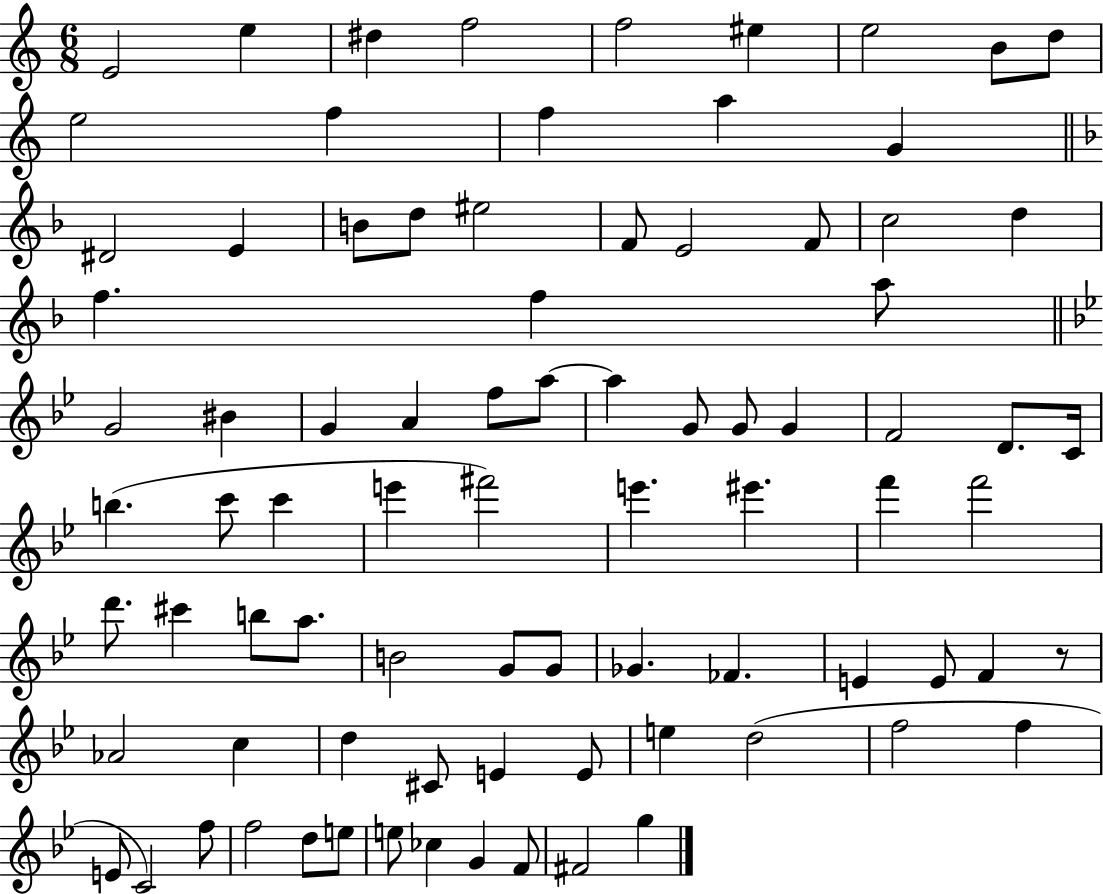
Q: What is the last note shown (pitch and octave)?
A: G5